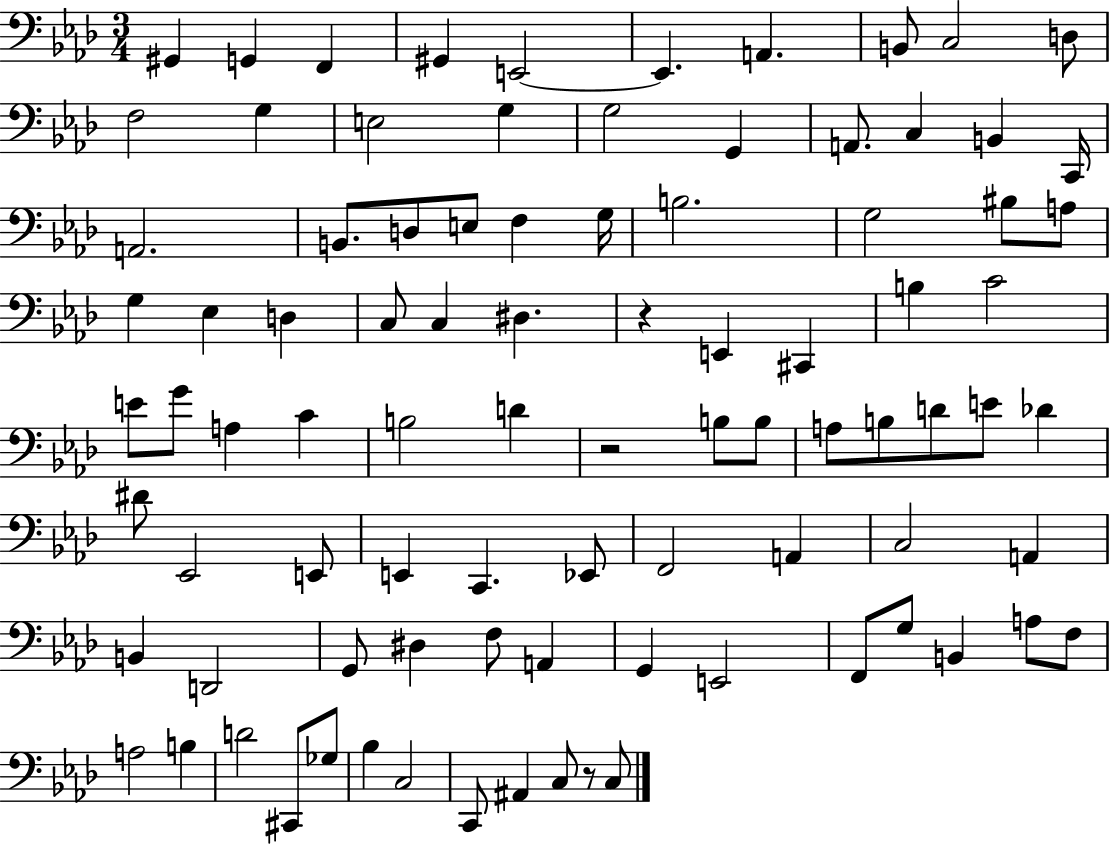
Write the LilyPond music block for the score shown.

{
  \clef bass
  \numericTimeSignature
  \time 3/4
  \key aes \major
  gis,4 g,4 f,4 | gis,4 e,2~ | e,4. a,4. | b,8 c2 d8 | \break f2 g4 | e2 g4 | g2 g,4 | a,8. c4 b,4 c,16 | \break a,2. | b,8. d8 e8 f4 g16 | b2. | g2 bis8 a8 | \break g4 ees4 d4 | c8 c4 dis4. | r4 e,4 cis,4 | b4 c'2 | \break e'8 g'8 a4 c'4 | b2 d'4 | r2 b8 b8 | a8 b8 d'8 e'8 des'4 | \break dis'8 ees,2 e,8 | e,4 c,4. ees,8 | f,2 a,4 | c2 a,4 | \break b,4 d,2 | g,8 dis4 f8 a,4 | g,4 e,2 | f,8 g8 b,4 a8 f8 | \break a2 b4 | d'2 cis,8 ges8 | bes4 c2 | c,8 ais,4 c8 r8 c8 | \break \bar "|."
}